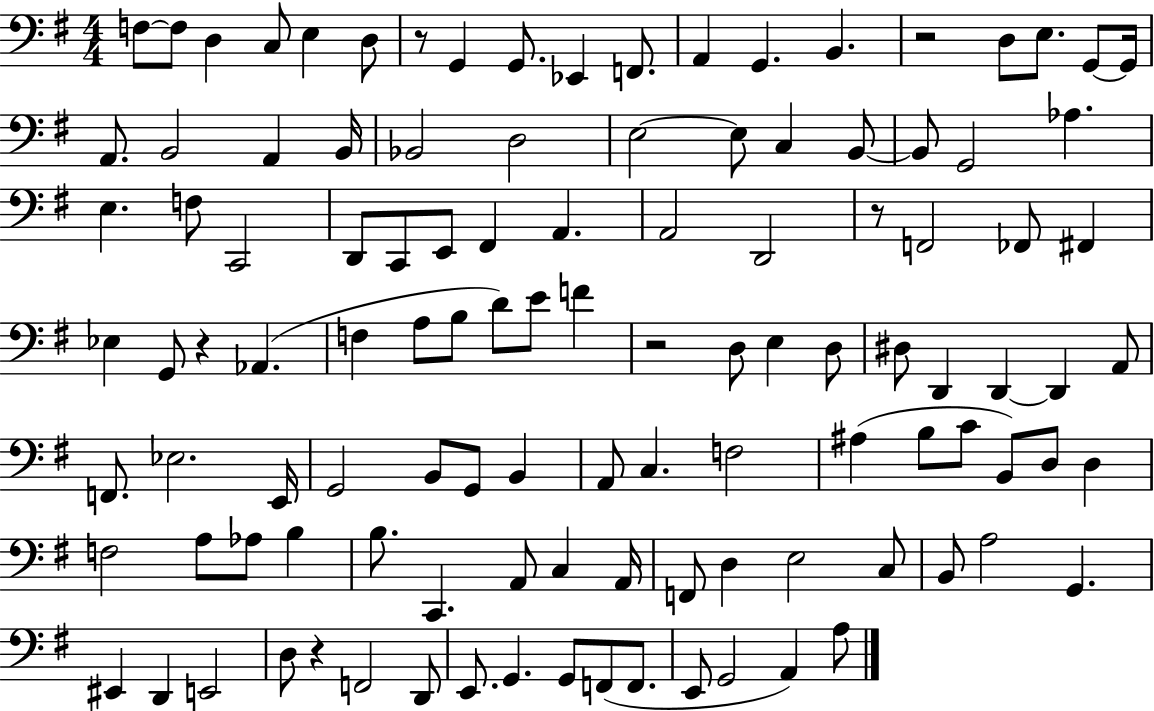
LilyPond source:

{
  \clef bass
  \numericTimeSignature
  \time 4/4
  \key g \major
  f8~ f8 d4 c8 e4 d8 | r8 g,4 g,8. ees,4 f,8. | a,4 g,4. b,4. | r2 d8 e8. g,8~ g,16 | \break a,8. b,2 a,4 b,16 | bes,2 d2 | e2~ e8 c4 b,8~ | b,8 g,2 aes4. | \break e4. f8 c,2 | d,8 c,8 e,8 fis,4 a,4. | a,2 d,2 | r8 f,2 fes,8 fis,4 | \break ees4 g,8 r4 aes,4.( | f4 a8 b8 d'8) e'8 f'4 | r2 d8 e4 d8 | dis8 d,4 d,4~ d,4 a,8 | \break f,8. ees2. e,16 | g,2 b,8 g,8 b,4 | a,8 c4. f2 | ais4( b8 c'8 b,8) d8 d4 | \break f2 a8 aes8 b4 | b8. c,4. a,8 c4 a,16 | f,8 d4 e2 c8 | b,8 a2 g,4. | \break eis,4 d,4 e,2 | d8 r4 f,2 d,8 | e,8. g,4. g,8 f,8( f,8. | e,8 g,2 a,4) a8 | \break \bar "|."
}